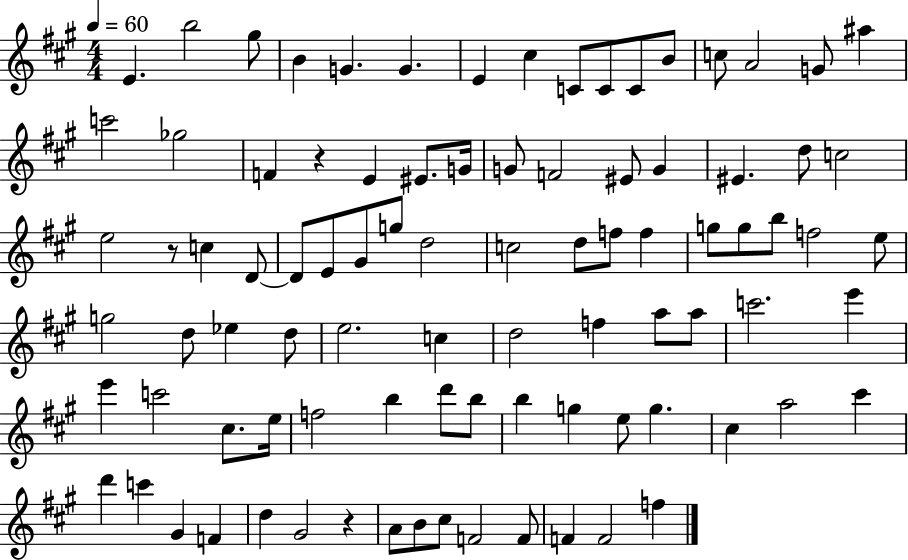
{
  \clef treble
  \numericTimeSignature
  \time 4/4
  \key a \major
  \tempo 4 = 60
  e'4. b''2 gis''8 | b'4 g'4. g'4. | e'4 cis''4 c'8 c'8 c'8 b'8 | c''8 a'2 g'8 ais''4 | \break c'''2 ges''2 | f'4 r4 e'4 eis'8. g'16 | g'8 f'2 eis'8 g'4 | eis'4. d''8 c''2 | \break e''2 r8 c''4 d'8~ | d'8 e'8 gis'8 g''8 d''2 | c''2 d''8 f''8 f''4 | g''8 g''8 b''8 f''2 e''8 | \break g''2 d''8 ees''4 d''8 | e''2. c''4 | d''2 f''4 a''8 a''8 | c'''2. e'''4 | \break e'''4 c'''2 cis''8. e''16 | f''2 b''4 d'''8 b''8 | b''4 g''4 e''8 g''4. | cis''4 a''2 cis'''4 | \break d'''4 c'''4 gis'4 f'4 | d''4 gis'2 r4 | a'8 b'8 cis''8 f'2 f'8 | f'4 f'2 f''4 | \break \bar "|."
}